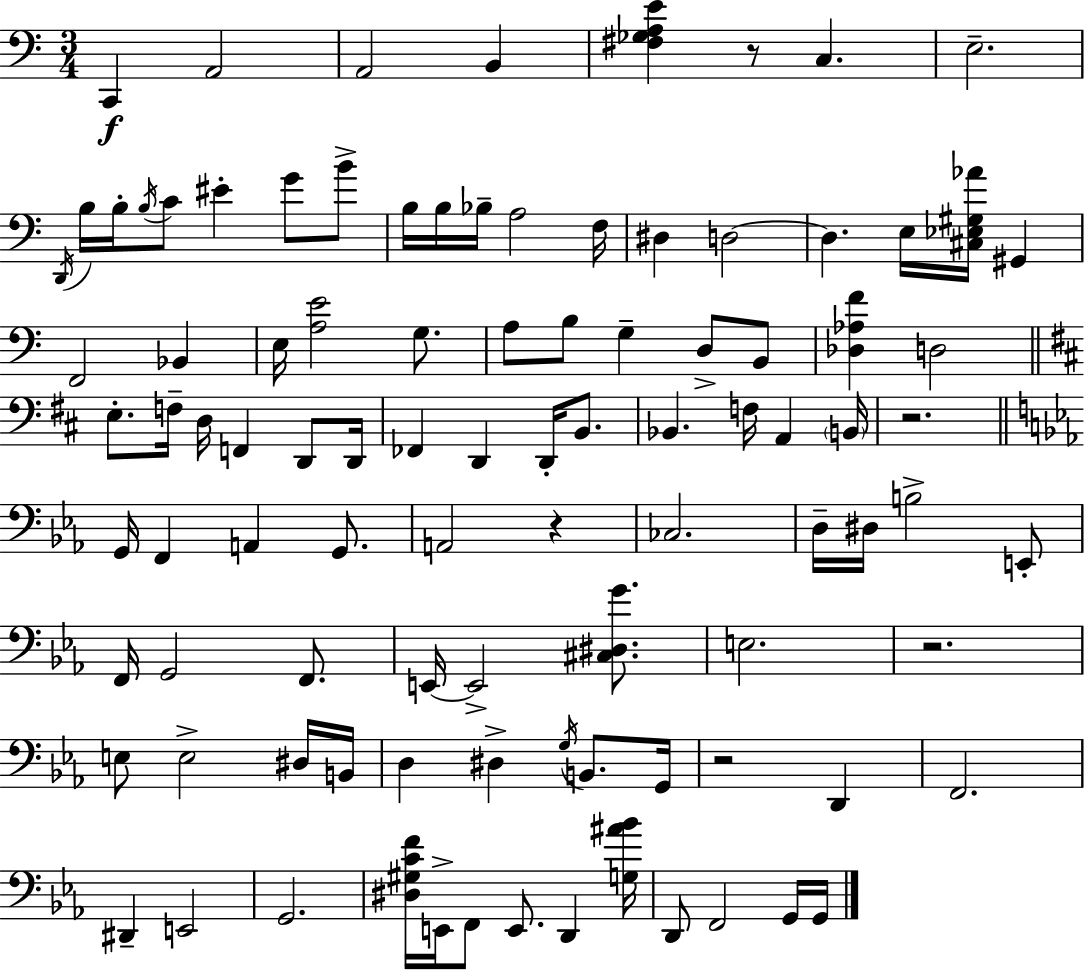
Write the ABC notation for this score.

X:1
T:
M:3/4
L:1/8
K:C clef=bass
!f!C,,2 A,,4 | A,,4 B,,2 | [^F,_G,A,E]2 z C,3 | !tenuto!E,6 |
{/D,,/2} B,/2 .B,/2 {/B,/2} C .^E2 G !accent!B | B,/2 B,/2 !tenuto!_B,/2 A,4 F,/2 | ^D,2 =D,4- | D,3 E,/2 [^C,_E,^G,_A]/2 ^G,,2 |
F,,4 _B,,2 | E,/2 [A,E]4 G,3/2 | A, B, !tenuto!G,2 !accent!D, B,, | [_D,_A,F]2 =D,4 ||
K:Bm clef=bass
.E,3/2 !tenuto!=F,/2 D,/2 =F,,2 D,, D,,/2 | _F,,2 D,,2 .D,,/2 B,,3/2 | _B,,3 =F,/2 A,,2 =B,,/2 | z6 ||
K:Eb clef=bass
G,,/2 F,,2 =A,,2 G,,3/2 | =A,,4 z2 | _C,6 | !tenuto!D,/2 ^D,/2 !accent!=B,4 .=E,, |
F,,/2 G,,4 F,,3/2 | =E,,/2- !accent!=E,,4 [^C,^D,G]3/2 | =E,6 | z6 |
=E, !accent!=E,4 ^D,/2 =B,,/2 | D,2 !accent!^D,2 {/G,/2} =B,,3/2 G,,/2 | z4 D,,2 | F,,6 |
!tenuto!^D,,2 =E,,4 | G,,6 | [^D,^G,CF]/2 !accent!=E,,/2 F,, =E,,3/2 =D,,2 [=G,^AB]/2 | D,, F,,4 G,,/2 G,,/2 |]